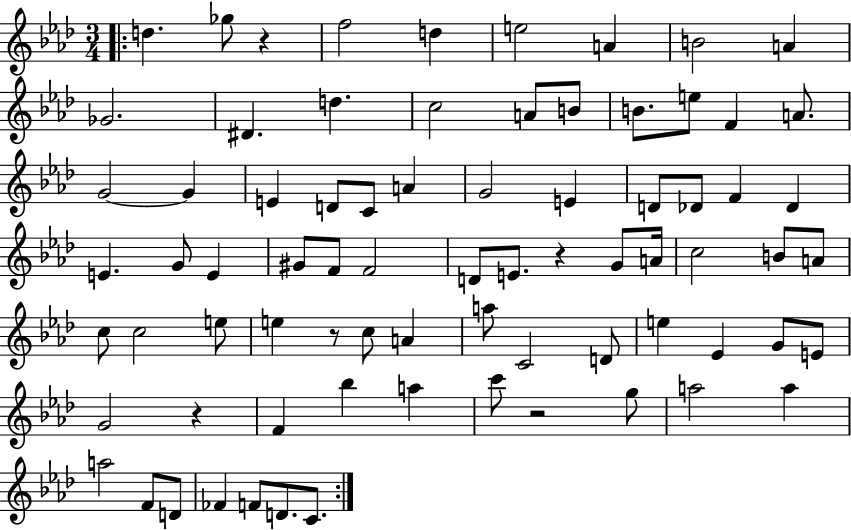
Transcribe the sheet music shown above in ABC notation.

X:1
T:
M:3/4
L:1/8
K:Ab
|: =d3 _g z2 | f4 =d2 | =e4 =A2 | =B4 =A2 |
_G6 | ^D3 =d3 | c4 =A =B | =B3/2 =e F2 =A3/2 |
G4- G2 | =E2 =D C =A2 | G4 =E2 | =D _D F2 _D2 |
=E3 G =E2 | ^G F F4 | =D =E3/2 z2 G =A/2 | c4 =B =A |
c c4 =e | =e2 z c =A2 | =a C4 =D | =e2 _E2 G =E |
G4 z2 | F2 b2 =a2 | c' z4 g | =a4 =a2 |
=a4 F =D | _F2 =F =D3/2 C3/2 :|